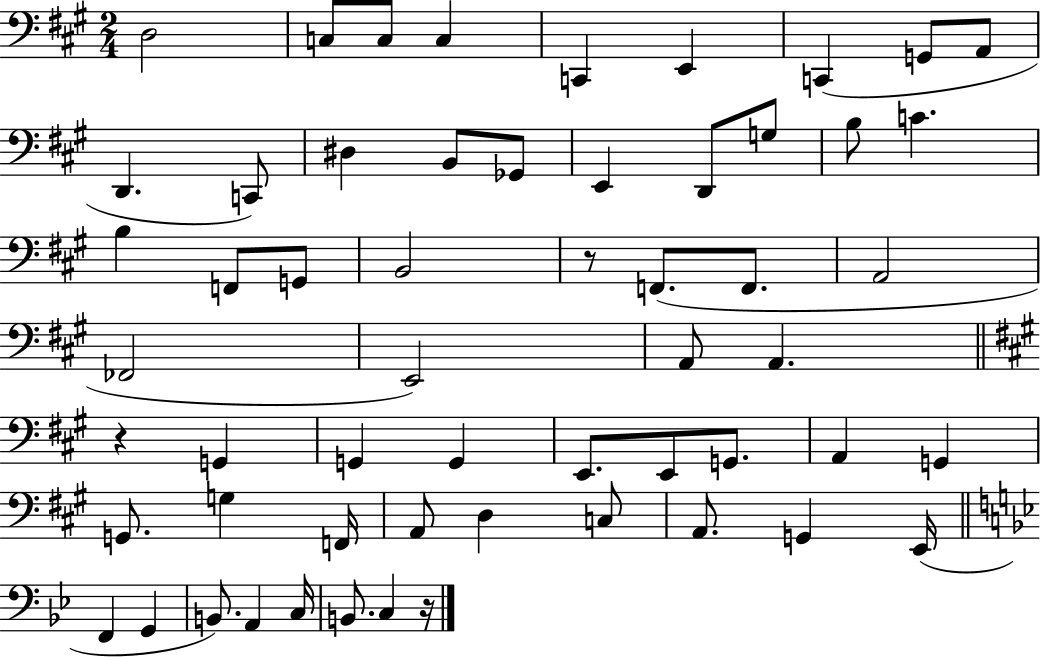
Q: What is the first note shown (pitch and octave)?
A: D3